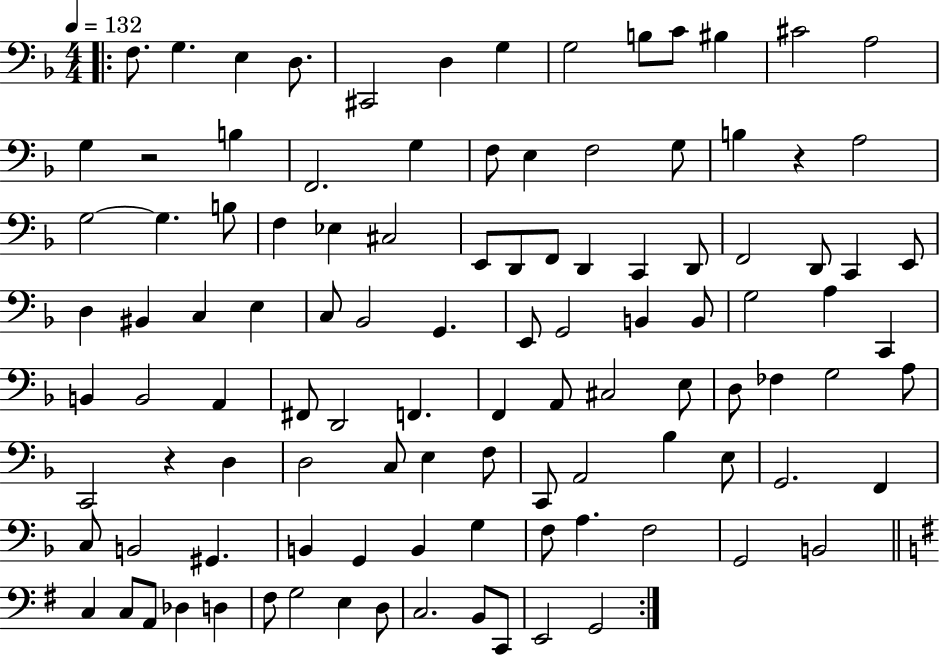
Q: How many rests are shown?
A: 3